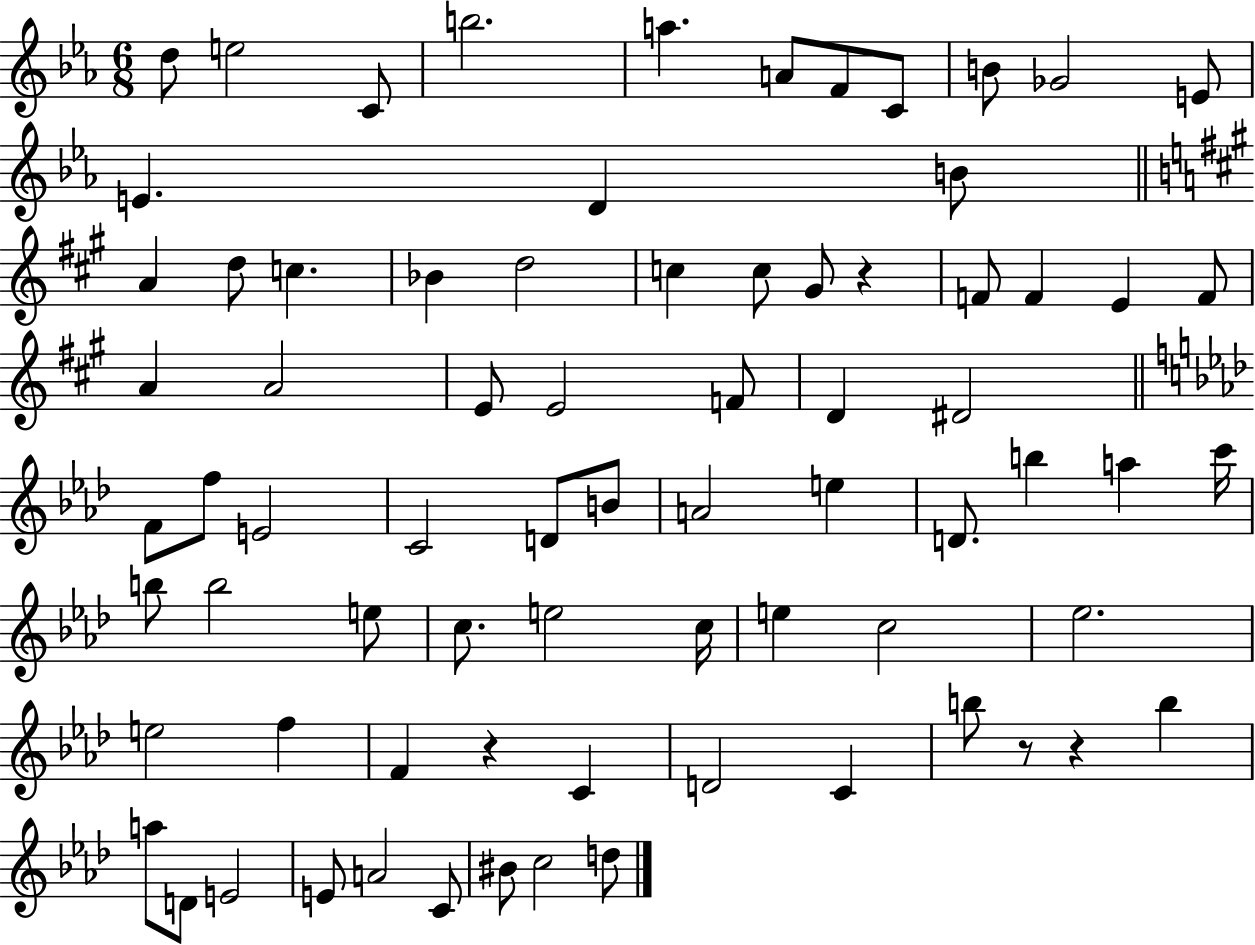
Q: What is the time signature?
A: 6/8